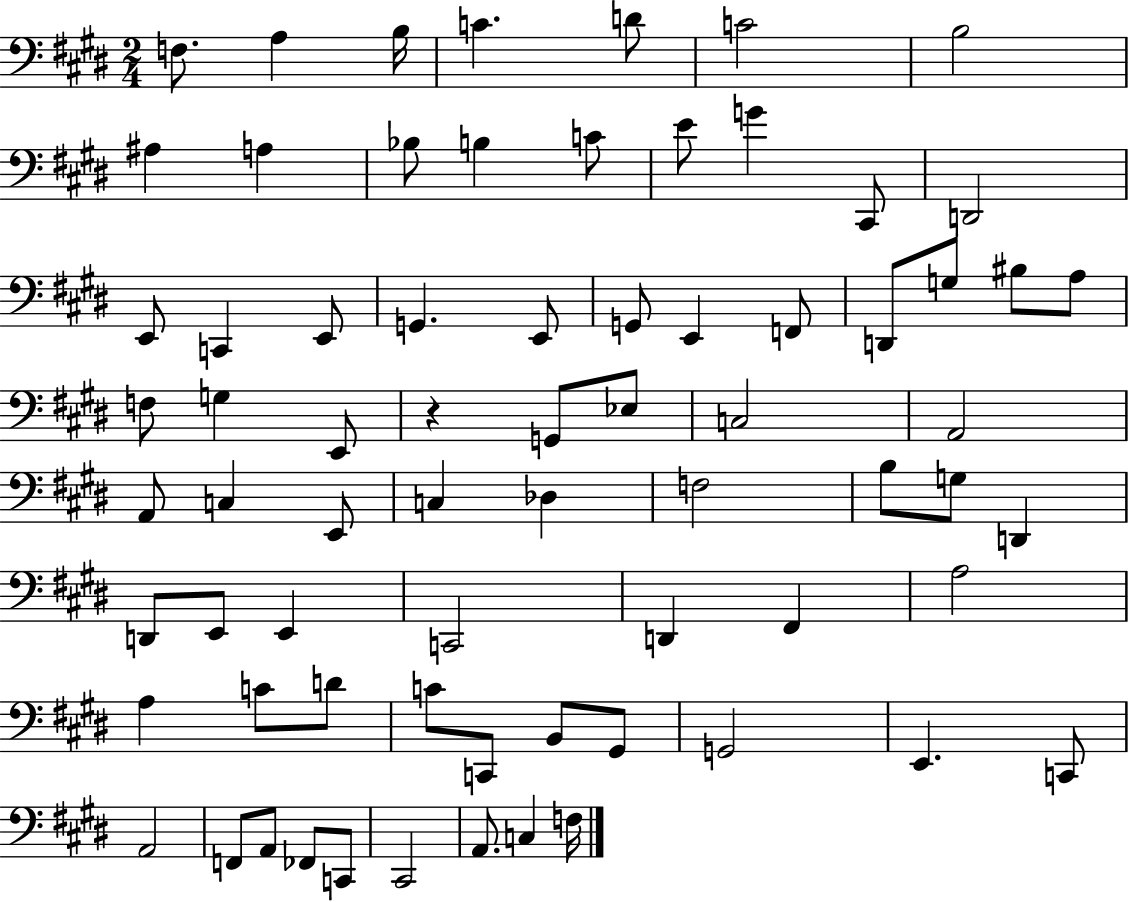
{
  \clef bass
  \numericTimeSignature
  \time 2/4
  \key e \major
  f8. a4 b16 | c'4. d'8 | c'2 | b2 | \break ais4 a4 | bes8 b4 c'8 | e'8 g'4 cis,8 | d,2 | \break e,8 c,4 e,8 | g,4. e,8 | g,8 e,4 f,8 | d,8 g8 bis8 a8 | \break f8 g4 e,8 | r4 g,8 ees8 | c2 | a,2 | \break a,8 c4 e,8 | c4 des4 | f2 | b8 g8 d,4 | \break d,8 e,8 e,4 | c,2 | d,4 fis,4 | a2 | \break a4 c'8 d'8 | c'8 c,8 b,8 gis,8 | g,2 | e,4. c,8 | \break a,2 | f,8 a,8 fes,8 c,8 | cis,2 | a,8. c4 f16 | \break \bar "|."
}